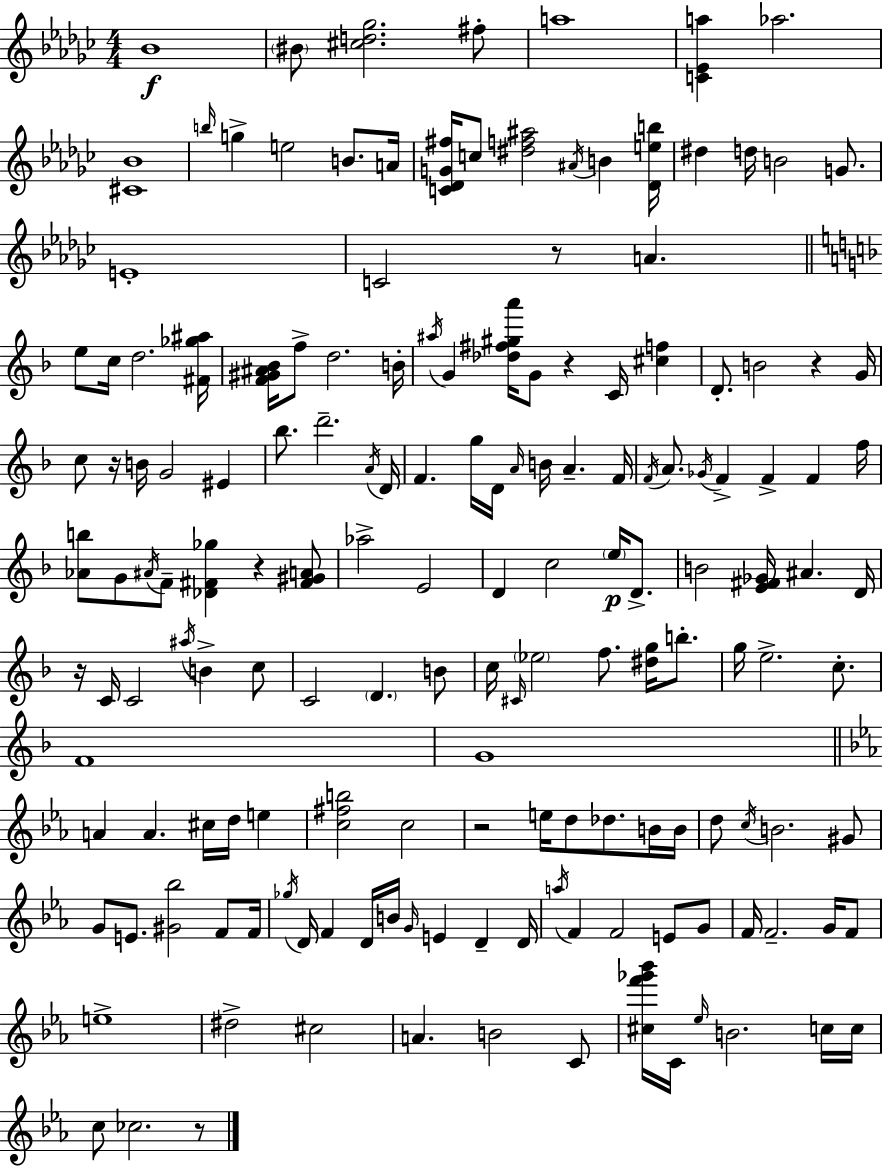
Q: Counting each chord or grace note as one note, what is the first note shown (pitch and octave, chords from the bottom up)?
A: Bb4